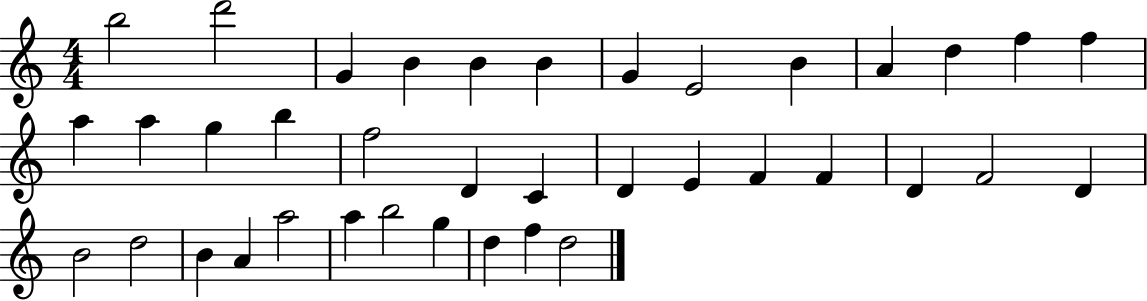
B5/h D6/h G4/q B4/q B4/q B4/q G4/q E4/h B4/q A4/q D5/q F5/q F5/q A5/q A5/q G5/q B5/q F5/h D4/q C4/q D4/q E4/q F4/q F4/q D4/q F4/h D4/q B4/h D5/h B4/q A4/q A5/h A5/q B5/h G5/q D5/q F5/q D5/h